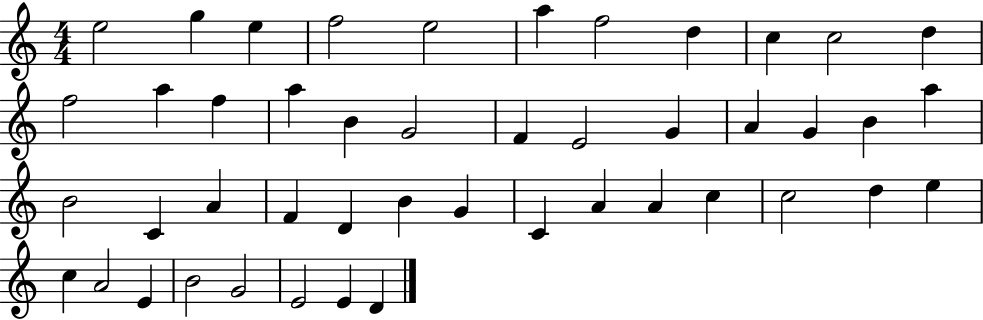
{
  \clef treble
  \numericTimeSignature
  \time 4/4
  \key c \major
  e''2 g''4 e''4 | f''2 e''2 | a''4 f''2 d''4 | c''4 c''2 d''4 | \break f''2 a''4 f''4 | a''4 b'4 g'2 | f'4 e'2 g'4 | a'4 g'4 b'4 a''4 | \break b'2 c'4 a'4 | f'4 d'4 b'4 g'4 | c'4 a'4 a'4 c''4 | c''2 d''4 e''4 | \break c''4 a'2 e'4 | b'2 g'2 | e'2 e'4 d'4 | \bar "|."
}